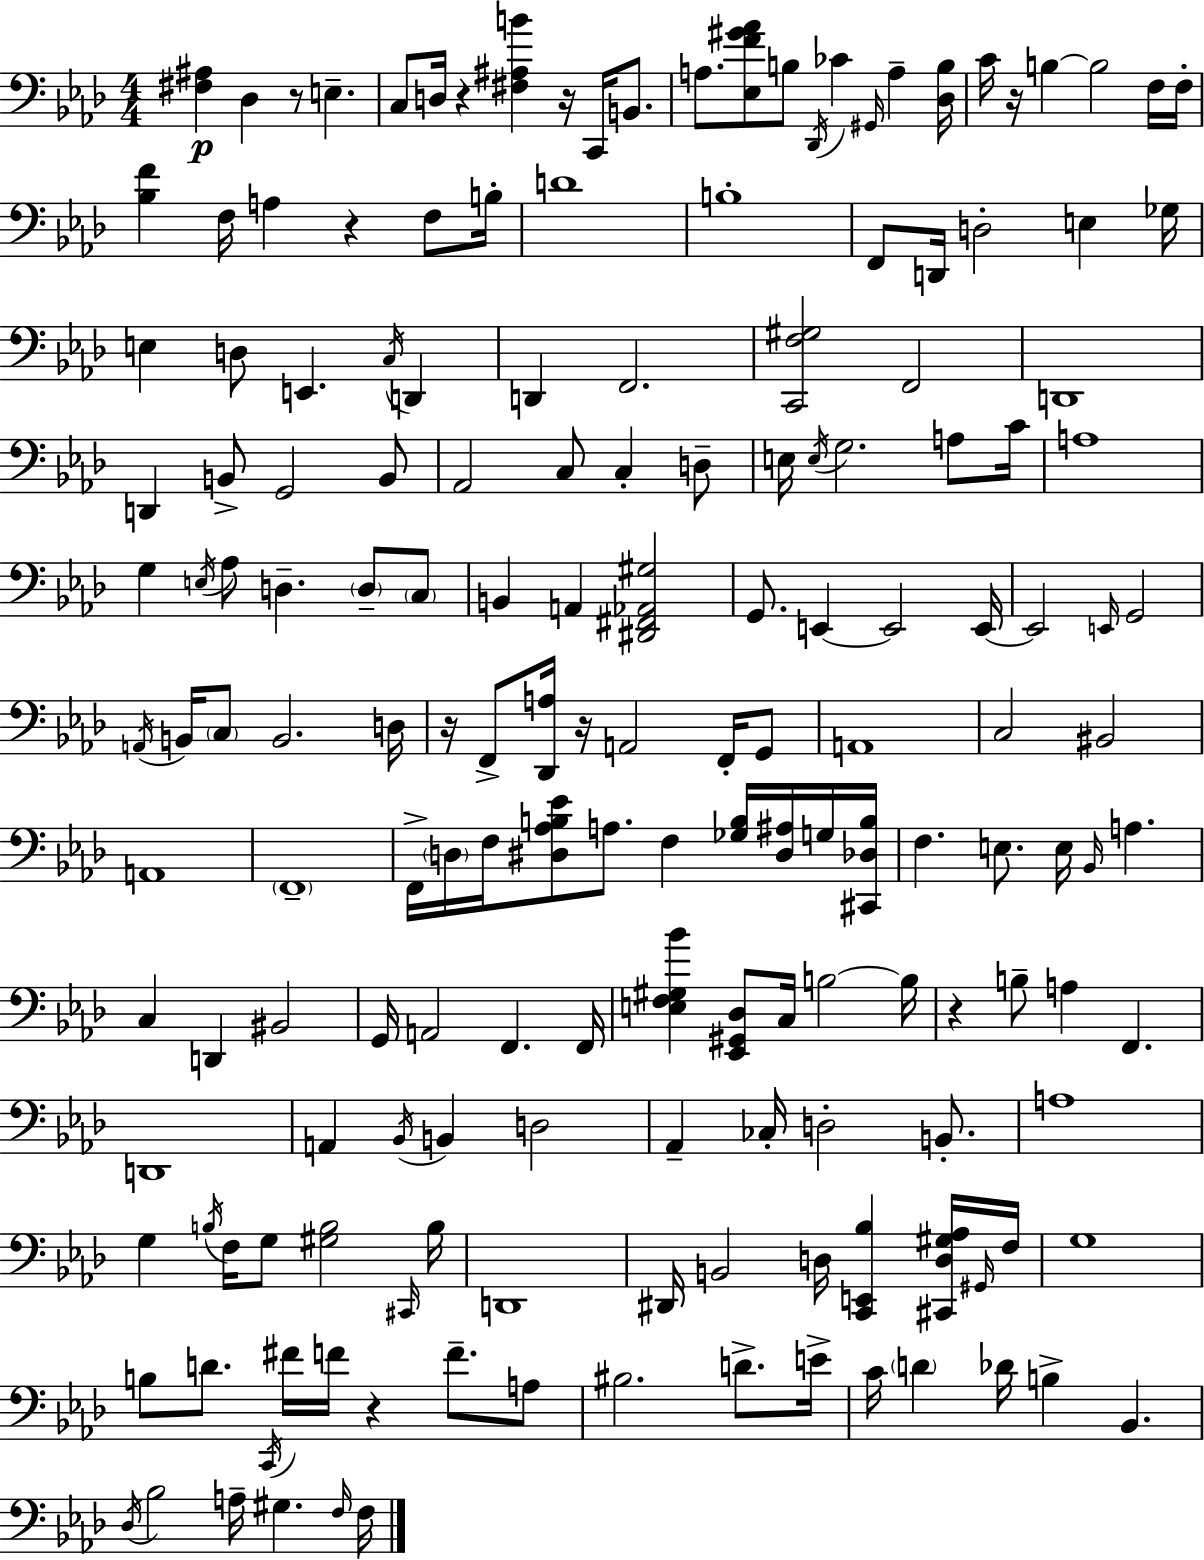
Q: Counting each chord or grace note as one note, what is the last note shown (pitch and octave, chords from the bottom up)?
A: F3